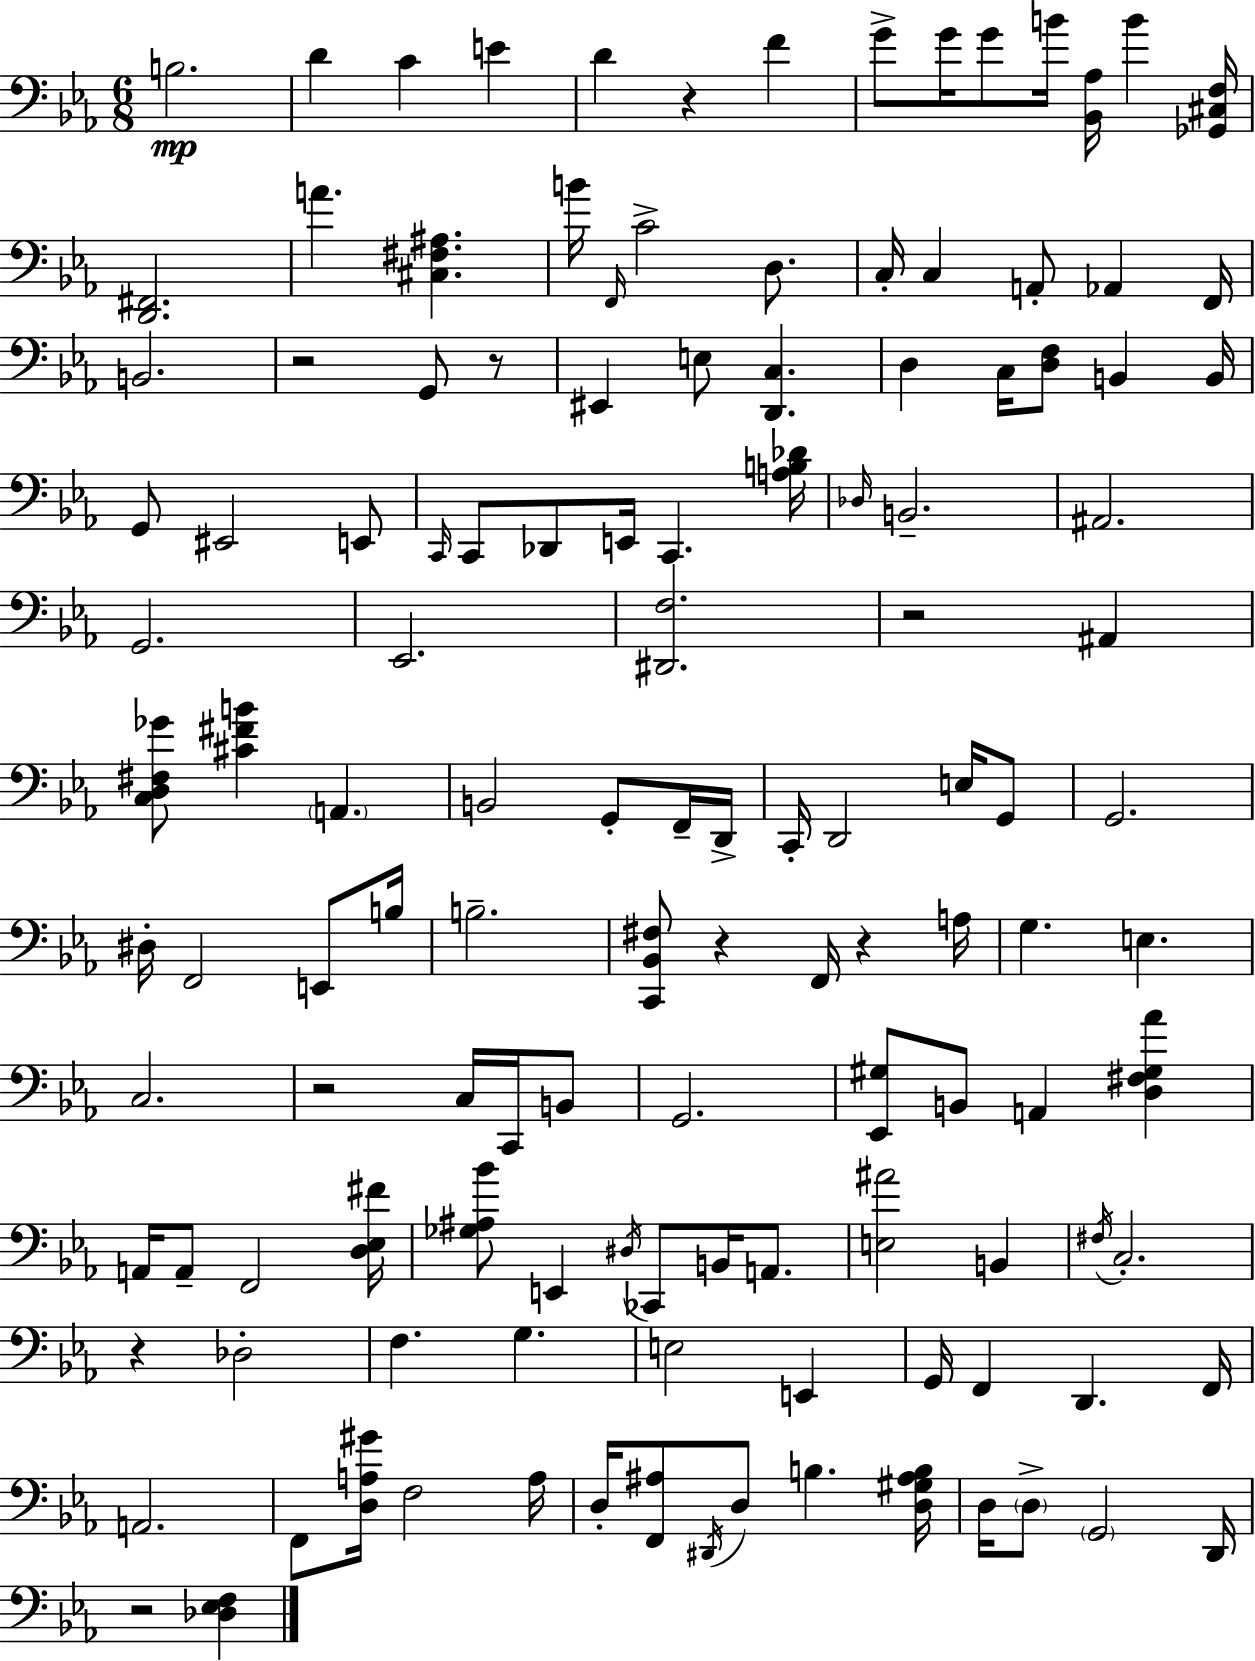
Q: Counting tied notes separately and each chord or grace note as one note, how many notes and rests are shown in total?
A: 130